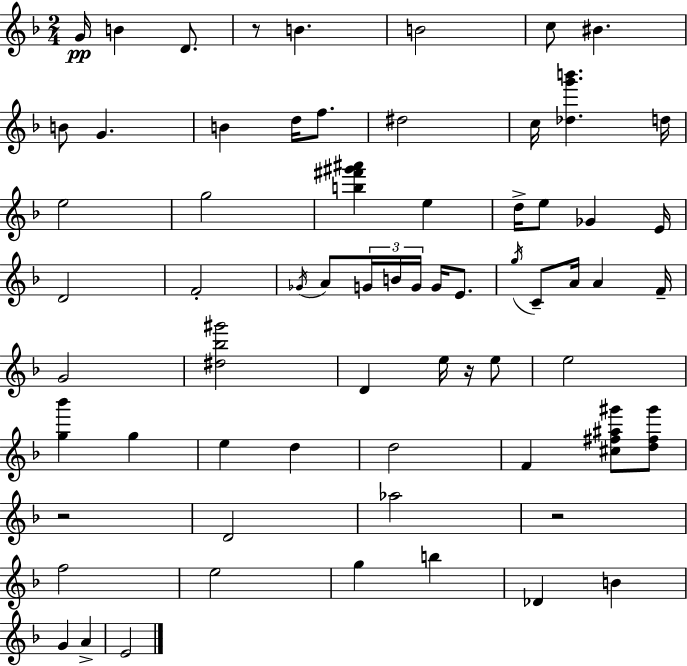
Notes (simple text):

G4/s B4/q D4/e. R/e B4/q. B4/h C5/e B#4/q. B4/e G4/q. B4/q D5/s F5/e. D#5/h C5/s [Db5,G6,B6]/q. D5/s E5/h G5/h [B5,F#6,G#6,A#6]/q E5/q D5/s E5/e Gb4/q E4/s D4/h F4/h {Gb4/s} A4/e 3(G4/s B4/s G4/s) G4/s E4/e. {G5/s} C4/e A4/s A4/q F4/s G4/h [D#5,Bb5,G#6]/h D4/q E5/s R/s E5/e E5/h [G5,Bb6]/q G5/q E5/q D5/q D5/h F4/q [C#5,F#5,A#5,G#6]/e [D5,F#5,G#6]/e R/h D4/h Ab5/h R/h F5/h E5/h G5/q B5/q Db4/q B4/q G4/q A4/q E4/h